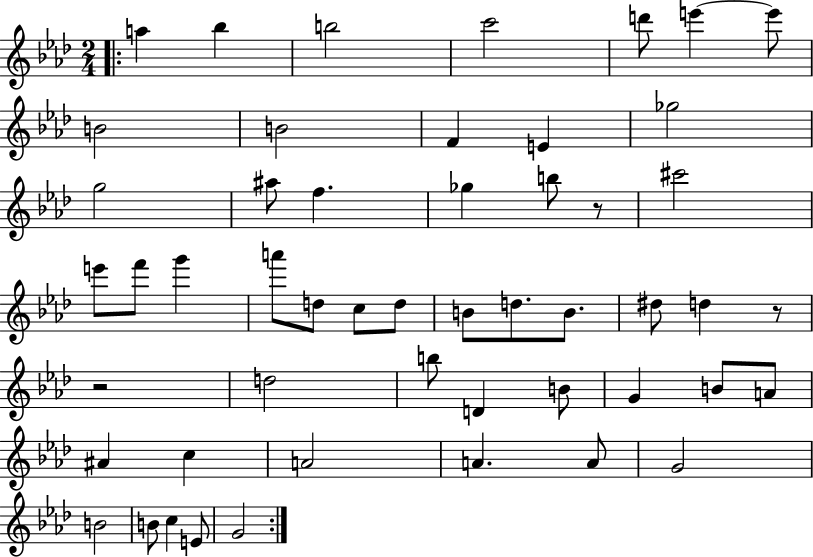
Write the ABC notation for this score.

X:1
T:
M:2/4
L:1/8
K:Ab
|: =a2 b2 | =b4 | c'4 | =d' =e'2- =e' |
=B4 | =B4 | F2 =E2 | _g4 |
g4 | ^a f3 | _g2 =b z | ^c'4 |
=e' f' g'2 | =a' =d c =d | =B =d3/2 =B3/2 | ^d =d2 z |
z4 | =d4 | =b =D2 =B | G2 =B =A |
^A2 c2 | =A4 | =A3 =A | G4 |
=B4 | =B c2 =E | G4 :|